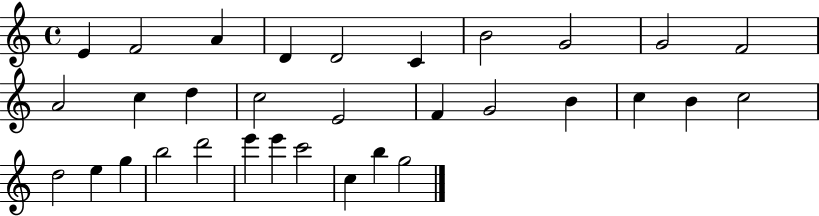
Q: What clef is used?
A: treble